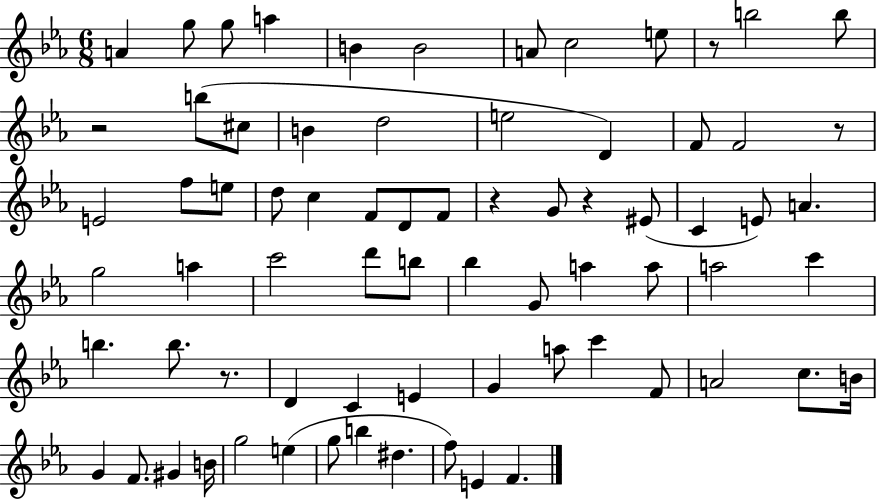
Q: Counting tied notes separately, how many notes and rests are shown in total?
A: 73